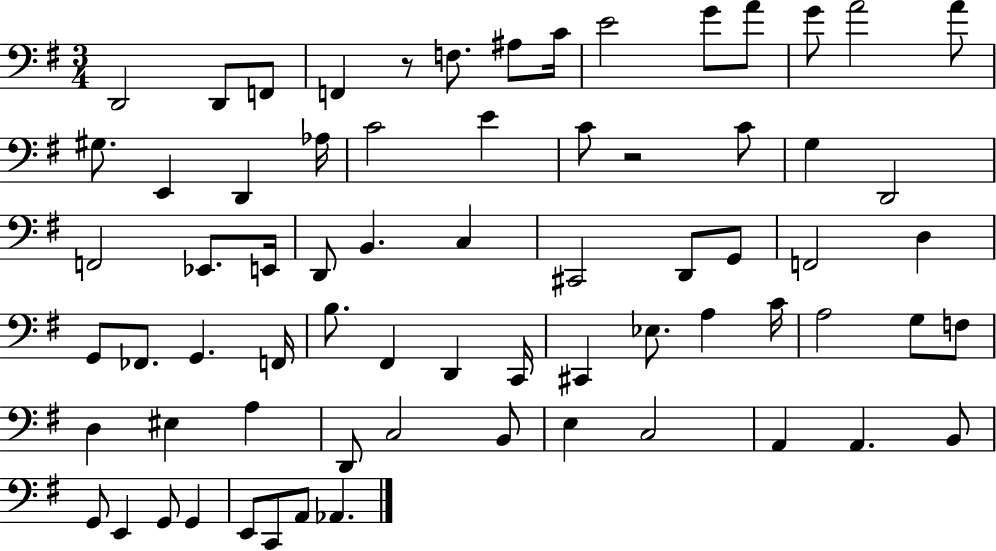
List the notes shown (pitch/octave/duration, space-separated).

D2/h D2/e F2/e F2/q R/e F3/e. A#3/e C4/s E4/h G4/e A4/e G4/e A4/h A4/e G#3/e. E2/q D2/q Ab3/s C4/h E4/q C4/e R/h C4/e G3/q D2/h F2/h Eb2/e. E2/s D2/e B2/q. C3/q C#2/h D2/e G2/e F2/h D3/q G2/e Fb2/e. G2/q. F2/s B3/e. F#2/q D2/q C2/s C#2/q Eb3/e. A3/q C4/s A3/h G3/e F3/e D3/q E#3/q A3/q D2/e C3/h B2/e E3/q C3/h A2/q A2/q. B2/e G2/e E2/q G2/e G2/q E2/e C2/e A2/e Ab2/q.